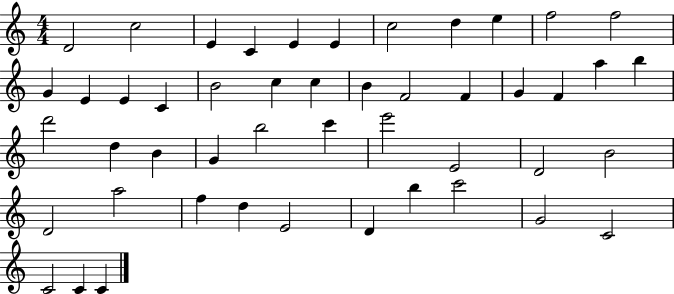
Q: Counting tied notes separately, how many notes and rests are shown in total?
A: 48